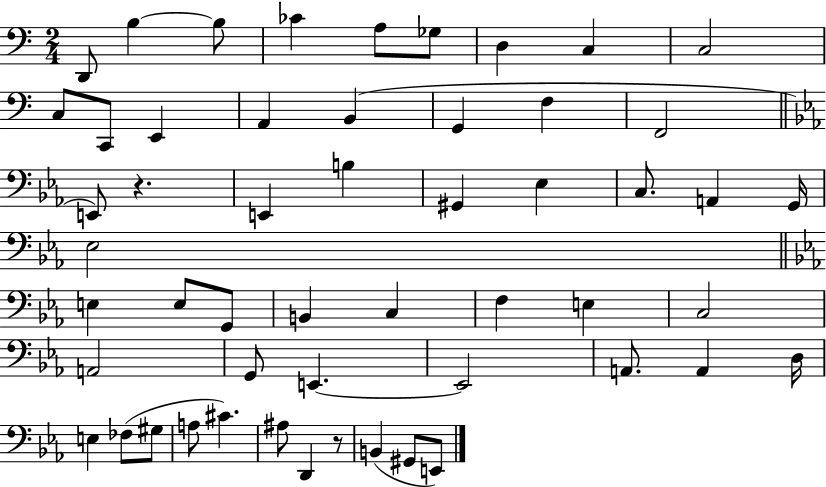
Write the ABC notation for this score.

X:1
T:
M:2/4
L:1/8
K:C clef=bass
D,, B,2- B, | _C2 A, _G, | D,2 C,2 | C,4 |
C, C,, E,,2 | A,,2 (B,,2 | G,,2 F,2 | F,,4 ||
K:Eb clef=bass
=E,,) z3 | =E,,2 =B,2 | ^G,,2 E,2 | C,3/2 =A,,2 G,,/2 |
E,4 ||
K:Eb clef=bass
=E,2 =E, G,, | =B,,2 C,2 | F,2 =E,2 | C,4 |
=A,,4 | G,, =E,,3- | =E,,4 | =A,,3/2 =A,,2 D,/2 |
=E,2 (_F, ^G, | =A, ^C3) | ^A, D,,2 z | (=B,,2 ^G,, =E,,) |]